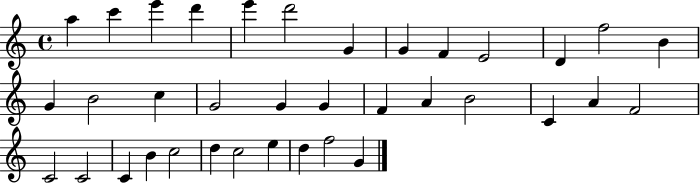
X:1
T:
M:C
L:1/8
K:C
a2 c'2 e'2 d'2 | e'2 d'4 G2 | G2 F2 E4 | D2 f4 B2 |
G2 B4 c2 | G4 G2 G2 | F2 A2 B4 | C2 A2 F4 |
C4 C4 | C2 B2 c4 | d2 c4 e2 | d2 f4 G2 |]